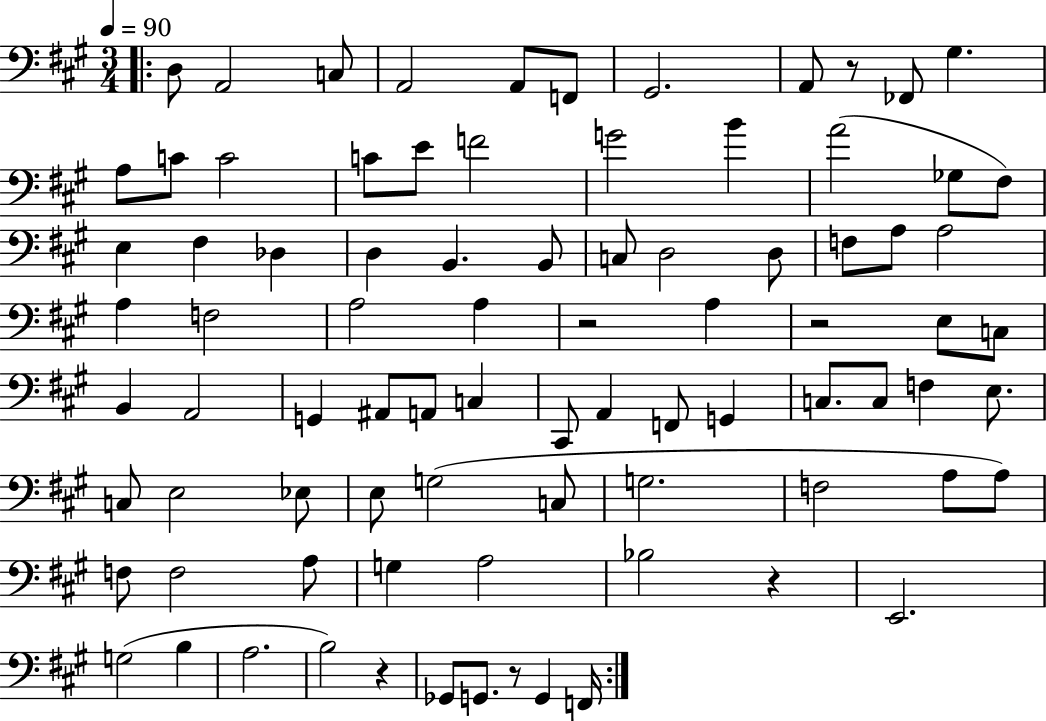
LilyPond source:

{
  \clef bass
  \numericTimeSignature
  \time 3/4
  \key a \major
  \tempo 4 = 90
  \repeat volta 2 { \bar ".|:" d8 a,2 c8 | a,2 a,8 f,8 | gis,2. | a,8 r8 fes,8 gis4. | \break a8 c'8 c'2 | c'8 e'8 f'2 | g'2 b'4 | a'2( ges8 fis8) | \break e4 fis4 des4 | d4 b,4. b,8 | c8 d2 d8 | f8 a8 a2 | \break a4 f2 | a2 a4 | r2 a4 | r2 e8 c8 | \break b,4 a,2 | g,4 ais,8 a,8 c4 | cis,8 a,4 f,8 g,4 | c8. c8 f4 e8. | \break c8 e2 ees8 | e8 g2( c8 | g2. | f2 a8 a8) | \break f8 f2 a8 | g4 a2 | bes2 r4 | e,2. | \break g2( b4 | a2. | b2) r4 | ges,8 g,8. r8 g,4 f,16 | \break }
}